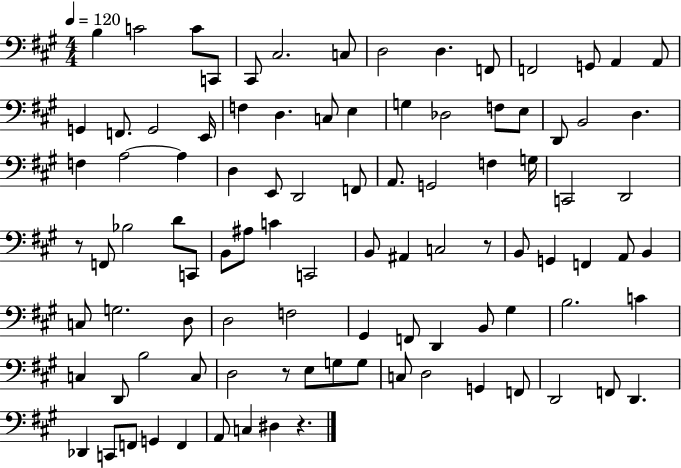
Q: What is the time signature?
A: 4/4